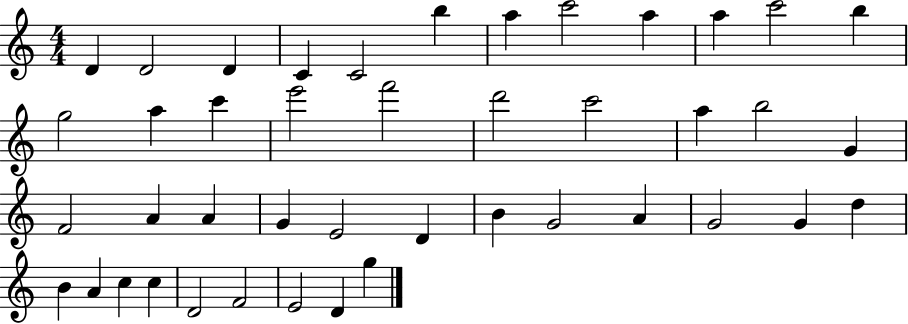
D4/q D4/h D4/q C4/q C4/h B5/q A5/q C6/h A5/q A5/q C6/h B5/q G5/h A5/q C6/q E6/h F6/h D6/h C6/h A5/q B5/h G4/q F4/h A4/q A4/q G4/q E4/h D4/q B4/q G4/h A4/q G4/h G4/q D5/q B4/q A4/q C5/q C5/q D4/h F4/h E4/h D4/q G5/q